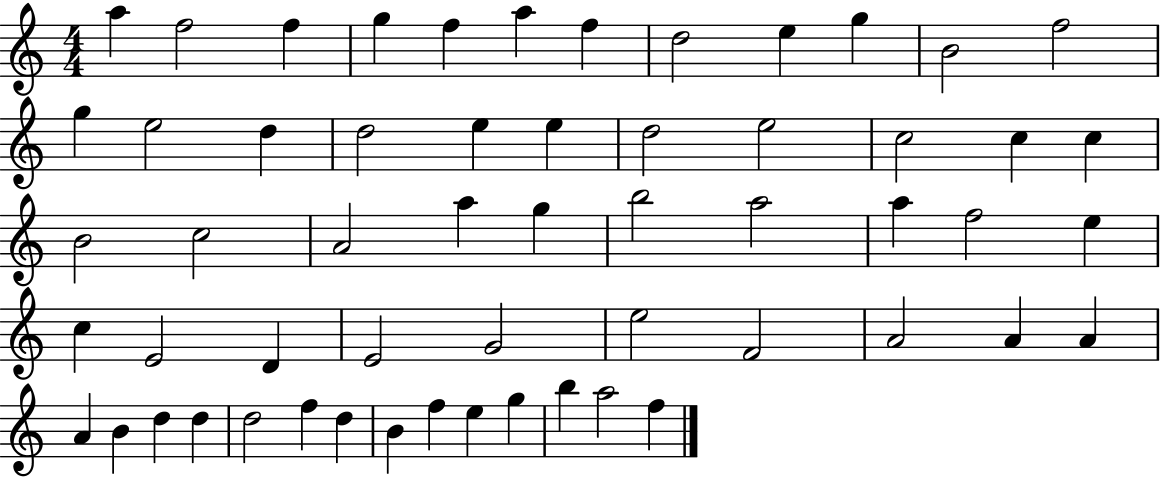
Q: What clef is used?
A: treble